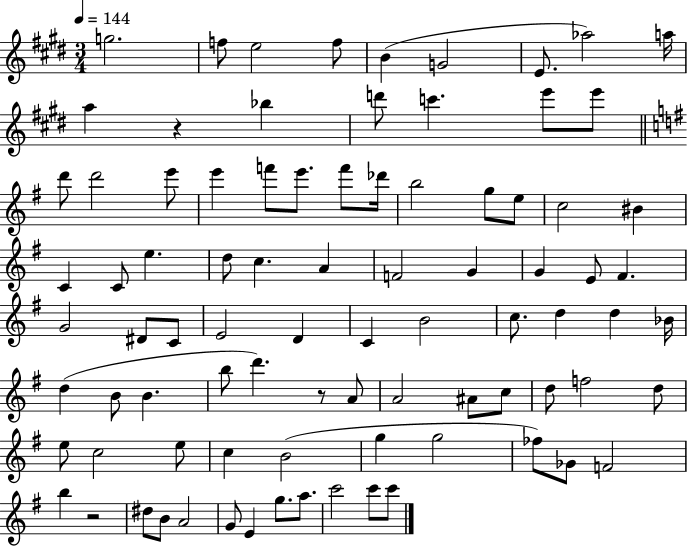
G5/h. F5/e E5/h F5/e B4/q G4/h E4/e. Ab5/h A5/s A5/q R/q Bb5/q D6/e C6/q. E6/e E6/e D6/e D6/h E6/e E6/q F6/e E6/e. F6/e Db6/s B5/h G5/e E5/e C5/h B#4/q C4/q C4/e E5/q. D5/e C5/q. A4/q F4/h G4/q G4/q E4/e F#4/q. G4/h D#4/e C4/e E4/h D4/q C4/q B4/h C5/e. D5/q D5/q Bb4/s D5/q B4/e B4/q. B5/e D6/q. R/e A4/e A4/h A#4/e C5/e D5/e F5/h D5/e E5/e C5/h E5/e C5/q B4/h G5/q G5/h Fb5/e Gb4/e F4/h B5/q R/h D#5/e B4/e A4/h G4/e E4/q G5/e. A5/e. C6/h C6/e C6/e